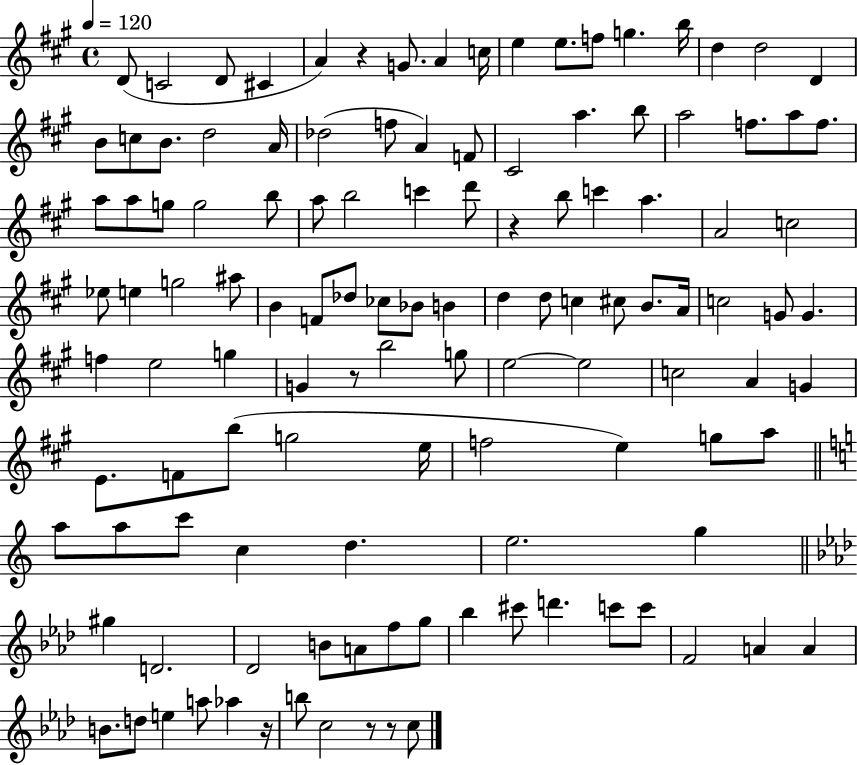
{
  \clef treble
  \time 4/4
  \defaultTimeSignature
  \key a \major
  \tempo 4 = 120
  d'8( c'2 d'8 cis'4 | a'4) r4 g'8. a'4 c''16 | e''4 e''8. f''8 g''4. b''16 | d''4 d''2 d'4 | \break b'8 c''8 b'8. d''2 a'16 | des''2( f''8 a'4) f'8 | cis'2 a''4. b''8 | a''2 f''8. a''8 f''8. | \break a''8 a''8 g''8 g''2 b''8 | a''8 b''2 c'''4 d'''8 | r4 b''8 c'''4 a''4. | a'2 c''2 | \break ees''8 e''4 g''2 ais''8 | b'4 f'8 des''8 ces''8 bes'8 b'4 | d''4 d''8 c''4 cis''8 b'8. a'16 | c''2 g'8 g'4. | \break f''4 e''2 g''4 | g'4 r8 b''2 g''8 | e''2~ e''2 | c''2 a'4 g'4 | \break e'8. f'8 b''8( g''2 e''16 | f''2 e''4) g''8 a''8 | \bar "||" \break \key c \major a''8 a''8 c'''8 c''4 d''4. | e''2. g''4 | \bar "||" \break \key f \minor gis''4 d'2. | des'2 b'8 a'8 f''8 g''8 | bes''4 cis'''8 d'''4. c'''8 c'''8 | f'2 a'4 a'4 | \break b'8. d''8 e''4 a''8 aes''4 r16 | b''8 c''2 r8 r8 c''8 | \bar "|."
}